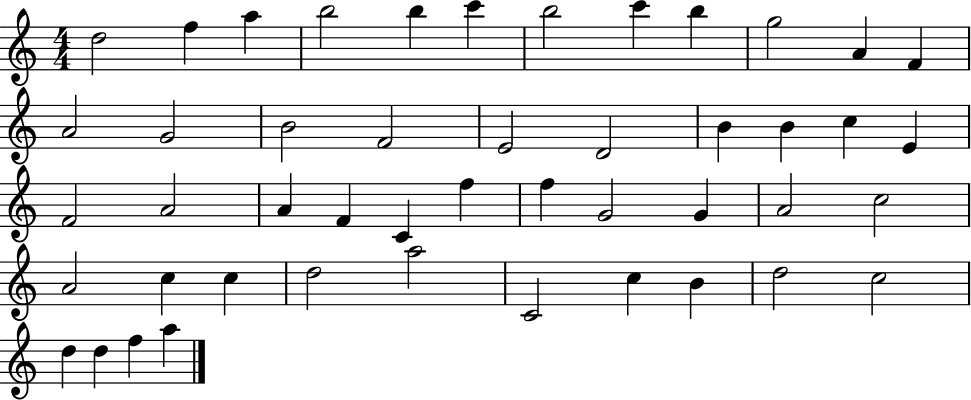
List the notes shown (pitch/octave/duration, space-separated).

D5/h F5/q A5/q B5/h B5/q C6/q B5/h C6/q B5/q G5/h A4/q F4/q A4/h G4/h B4/h F4/h E4/h D4/h B4/q B4/q C5/q E4/q F4/h A4/h A4/q F4/q C4/q F5/q F5/q G4/h G4/q A4/h C5/h A4/h C5/q C5/q D5/h A5/h C4/h C5/q B4/q D5/h C5/h D5/q D5/q F5/q A5/q